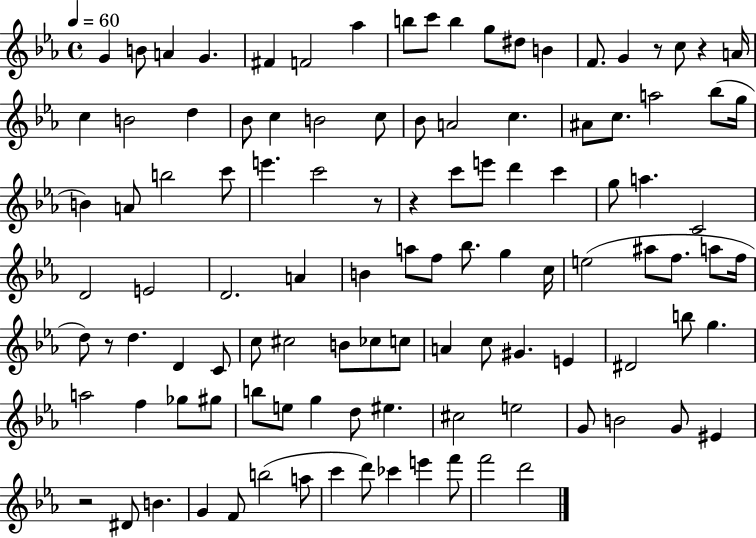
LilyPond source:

{
  \clef treble
  \time 4/4
  \defaultTimeSignature
  \key ees \major
  \tempo 4 = 60
  g'4 b'8 a'4 g'4. | fis'4 f'2 aes''4 | b''8 c'''8 b''4 g''8 dis''8 b'4 | f'8. g'4 r8 c''8 r4 a'16 | \break c''4 b'2 d''4 | bes'8 c''4 b'2 c''8 | bes'8 a'2 c''4. | ais'8 c''8. a''2 bes''8( g''16 | \break b'4) a'8 b''2 c'''8 | e'''4. c'''2 r8 | r4 c'''8 e'''8 d'''4 c'''4 | g''8 a''4. c'2 | \break d'2 e'2 | d'2. a'4 | b'4 a''8 f''8 bes''8. g''4 c''16 | e''2( ais''8 f''8. a''8 f''16 | \break d''8) r8 d''4. d'4 c'8 | c''8 cis''2 b'8 ces''8 c''8 | a'4 c''8 gis'4. e'4 | dis'2 b''8 g''4. | \break a''2 f''4 ges''8 gis''8 | b''8 e''8 g''4 d''8 eis''4. | cis''2 e''2 | g'8 b'2 g'8 eis'4 | \break r2 dis'8 b'4. | g'4 f'8 b''2( a''8 | c'''4 d'''8) ces'''4 e'''4 f'''8 | f'''2 d'''2 | \break \bar "|."
}